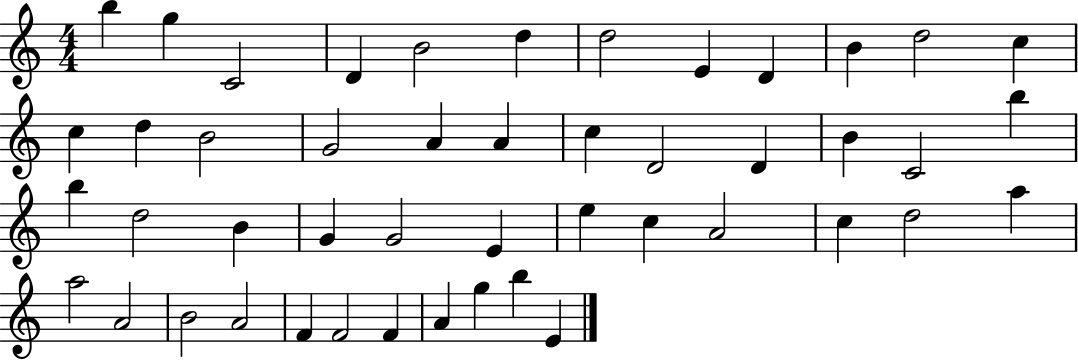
{
  \clef treble
  \numericTimeSignature
  \time 4/4
  \key c \major
  b''4 g''4 c'2 | d'4 b'2 d''4 | d''2 e'4 d'4 | b'4 d''2 c''4 | \break c''4 d''4 b'2 | g'2 a'4 a'4 | c''4 d'2 d'4 | b'4 c'2 b''4 | \break b''4 d''2 b'4 | g'4 g'2 e'4 | e''4 c''4 a'2 | c''4 d''2 a''4 | \break a''2 a'2 | b'2 a'2 | f'4 f'2 f'4 | a'4 g''4 b''4 e'4 | \break \bar "|."
}